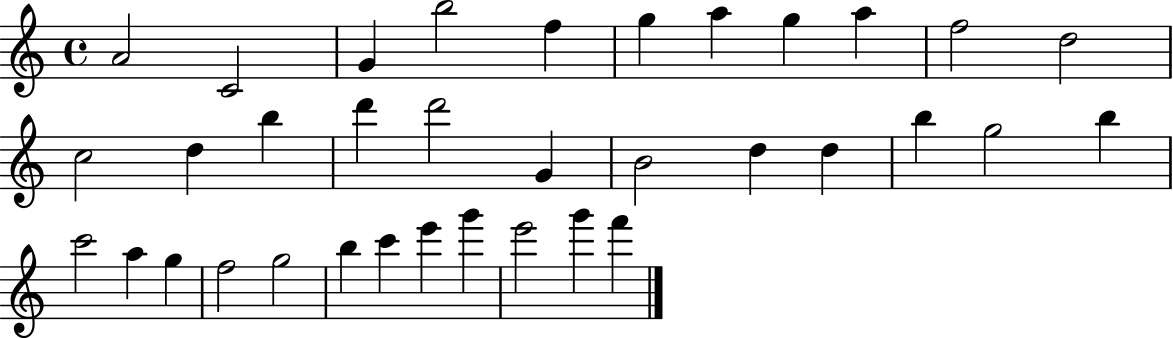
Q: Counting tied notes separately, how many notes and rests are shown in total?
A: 35